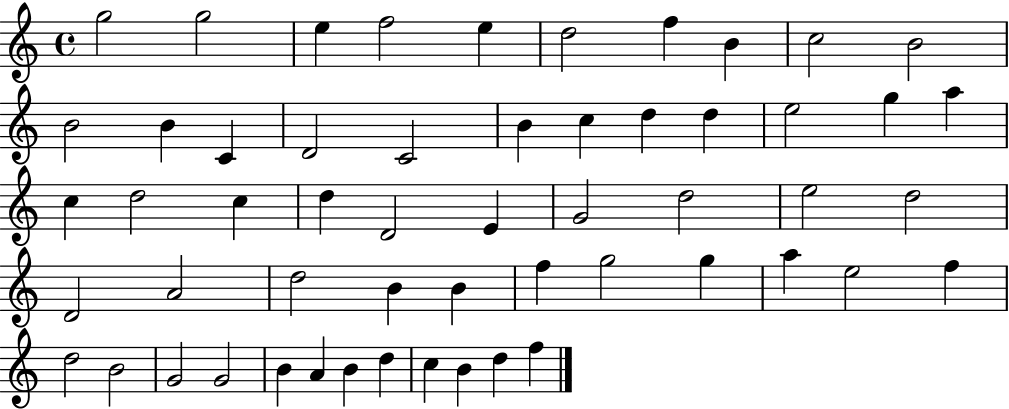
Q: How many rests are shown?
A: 0